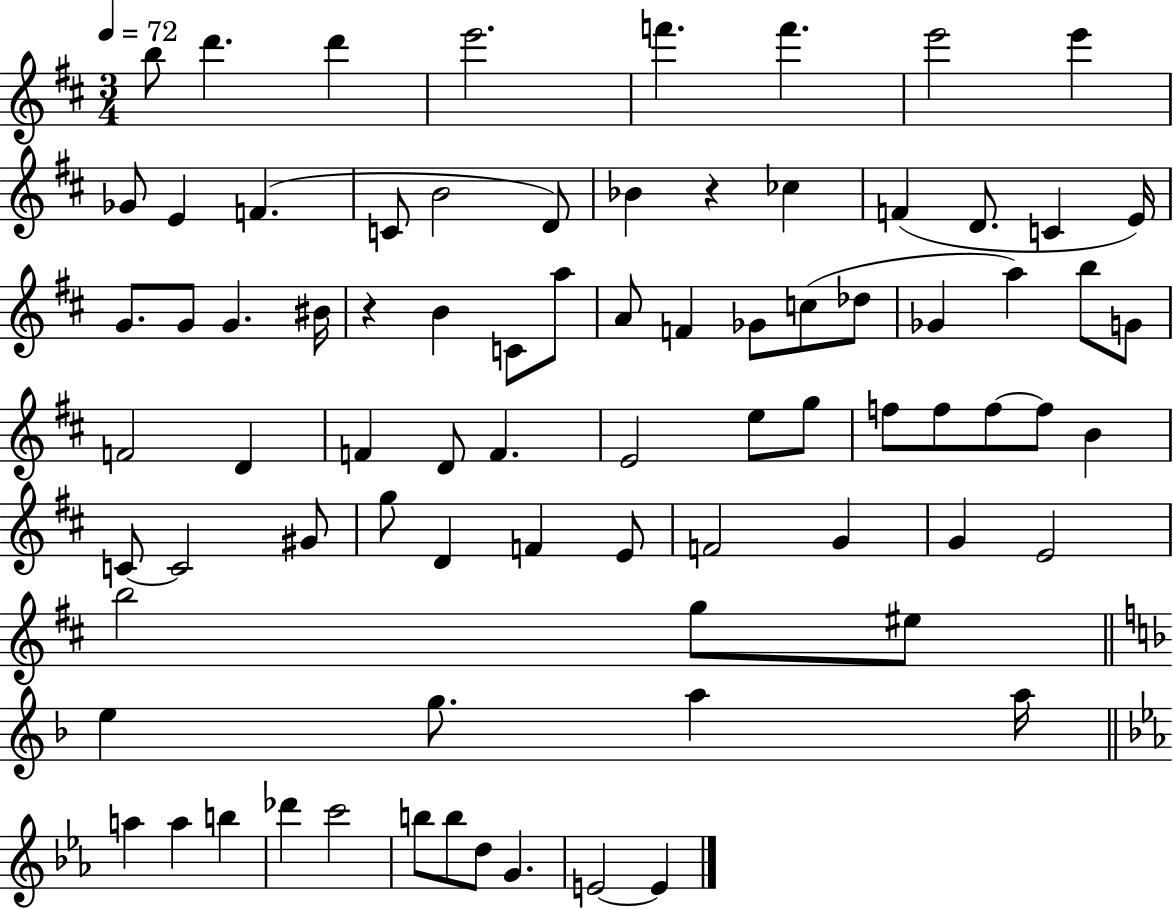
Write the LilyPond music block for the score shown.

{
  \clef treble
  \numericTimeSignature
  \time 3/4
  \key d \major
  \tempo 4 = 72
  b''8 d'''4. d'''4 | e'''2. | f'''4. f'''4. | e'''2 e'''4 | \break ges'8 e'4 f'4.( | c'8 b'2 d'8) | bes'4 r4 ces''4 | f'4( d'8. c'4 e'16) | \break g'8. g'8 g'4. bis'16 | r4 b'4 c'8 a''8 | a'8 f'4 ges'8 c''8( des''8 | ges'4 a''4) b''8 g'8 | \break f'2 d'4 | f'4 d'8 f'4. | e'2 e''8 g''8 | f''8 f''8 f''8~ f''8 b'4 | \break c'8~ c'2 gis'8 | g''8 d'4 f'4 e'8 | f'2 g'4 | g'4 e'2 | \break b''2 g''8 eis''8 | \bar "||" \break \key f \major e''4 g''8. a''4 a''16 | \bar "||" \break \key c \minor a''4 a''4 b''4 | des'''4 c'''2 | b''8 b''8 d''8 g'4. | e'2~ e'4 | \break \bar "|."
}